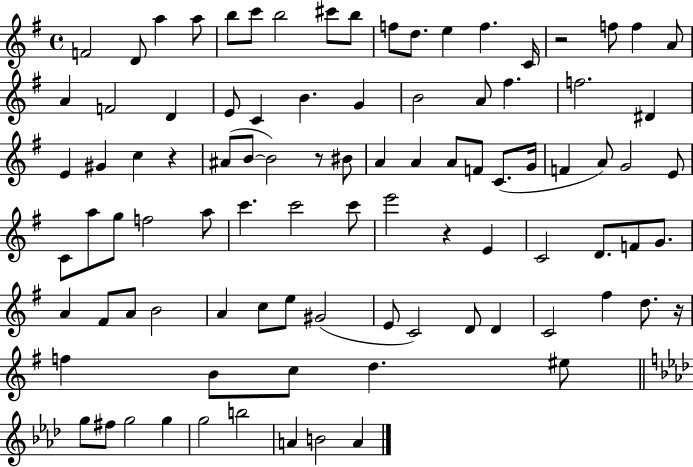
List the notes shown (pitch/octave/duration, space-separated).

F4/h D4/e A5/q A5/e B5/e C6/e B5/h C#6/e B5/e F5/e D5/e. E5/q F5/q. C4/s R/h F5/e F5/q A4/e A4/q F4/h D4/q E4/e C4/q B4/q. G4/q B4/h A4/e F#5/q. F5/h. D#4/q E4/q G#4/q C5/q R/q A#4/e B4/e B4/h R/e B#4/e A4/q A4/q A4/e F4/e C4/e. G4/s F4/q A4/e G4/h E4/e C4/e A5/e G5/e F5/h A5/e C6/q. C6/h C6/e E6/h R/q E4/q C4/h D4/e. F4/e G4/e. A4/q F#4/e A4/e B4/h A4/q C5/e E5/e G#4/h E4/e C4/h D4/e D4/q C4/h F#5/q D5/e. R/s F5/q B4/e C5/e D5/q. E#5/e G5/e F#5/e G5/h G5/q G5/h B5/h A4/q B4/h A4/q